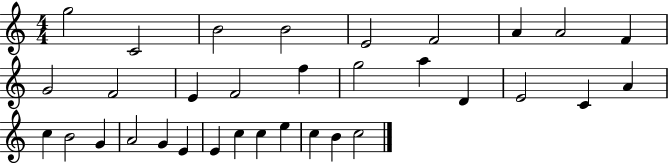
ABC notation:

X:1
T:
M:4/4
L:1/8
K:C
g4 C4 | B4 B4 | E4 F4 | A2 A4 F2 |
G4 F4 | E2 F4 f2 | g4 a2 D2 | E4 C2 A2 |
c2 B4 G2 | A4 G2 E2 | E2 c2 c2 e2 | c2 B2 c4 |]